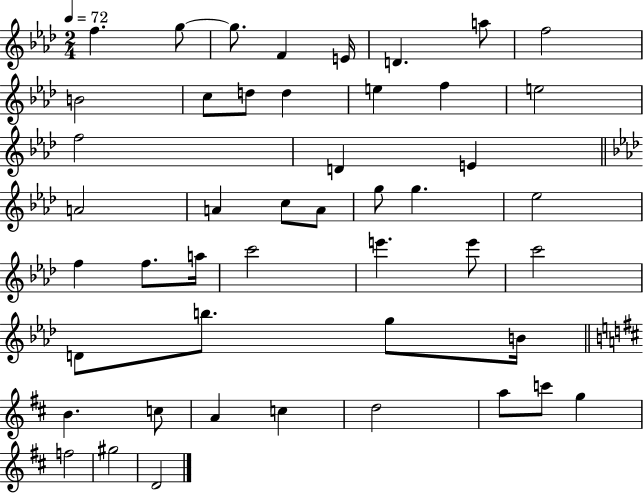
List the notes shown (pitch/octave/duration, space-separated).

F5/q. G5/e G5/e. F4/q E4/s D4/q. A5/e F5/h B4/h C5/e D5/e D5/q E5/q F5/q E5/h F5/h D4/q E4/q A4/h A4/q C5/e A4/e G5/e G5/q. Eb5/h F5/q F5/e. A5/s C6/h E6/q. E6/e C6/h D4/e B5/e. G5/e B4/s B4/q. C5/e A4/q C5/q D5/h A5/e C6/e G5/q F5/h G#5/h D4/h